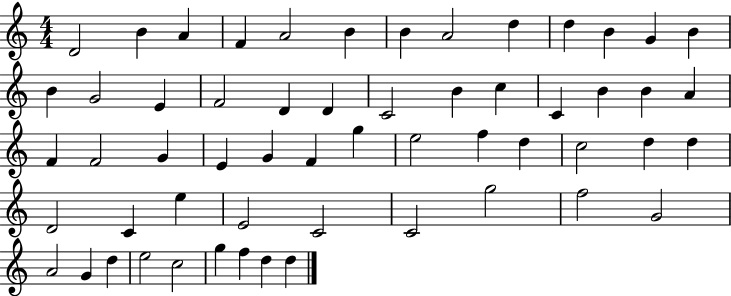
{
  \clef treble
  \numericTimeSignature
  \time 4/4
  \key c \major
  d'2 b'4 a'4 | f'4 a'2 b'4 | b'4 a'2 d''4 | d''4 b'4 g'4 b'4 | \break b'4 g'2 e'4 | f'2 d'4 d'4 | c'2 b'4 c''4 | c'4 b'4 b'4 a'4 | \break f'4 f'2 g'4 | e'4 g'4 f'4 g''4 | e''2 f''4 d''4 | c''2 d''4 d''4 | \break d'2 c'4 e''4 | e'2 c'2 | c'2 g''2 | f''2 g'2 | \break a'2 g'4 d''4 | e''2 c''2 | g''4 f''4 d''4 d''4 | \bar "|."
}